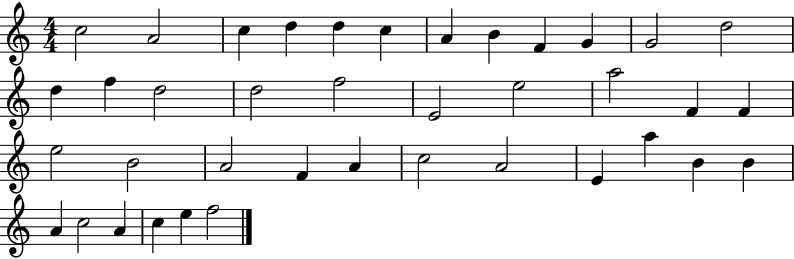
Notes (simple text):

C5/h A4/h C5/q D5/q D5/q C5/q A4/q B4/q F4/q G4/q G4/h D5/h D5/q F5/q D5/h D5/h F5/h E4/h E5/h A5/h F4/q F4/q E5/h B4/h A4/h F4/q A4/q C5/h A4/h E4/q A5/q B4/q B4/q A4/q C5/h A4/q C5/q E5/q F5/h